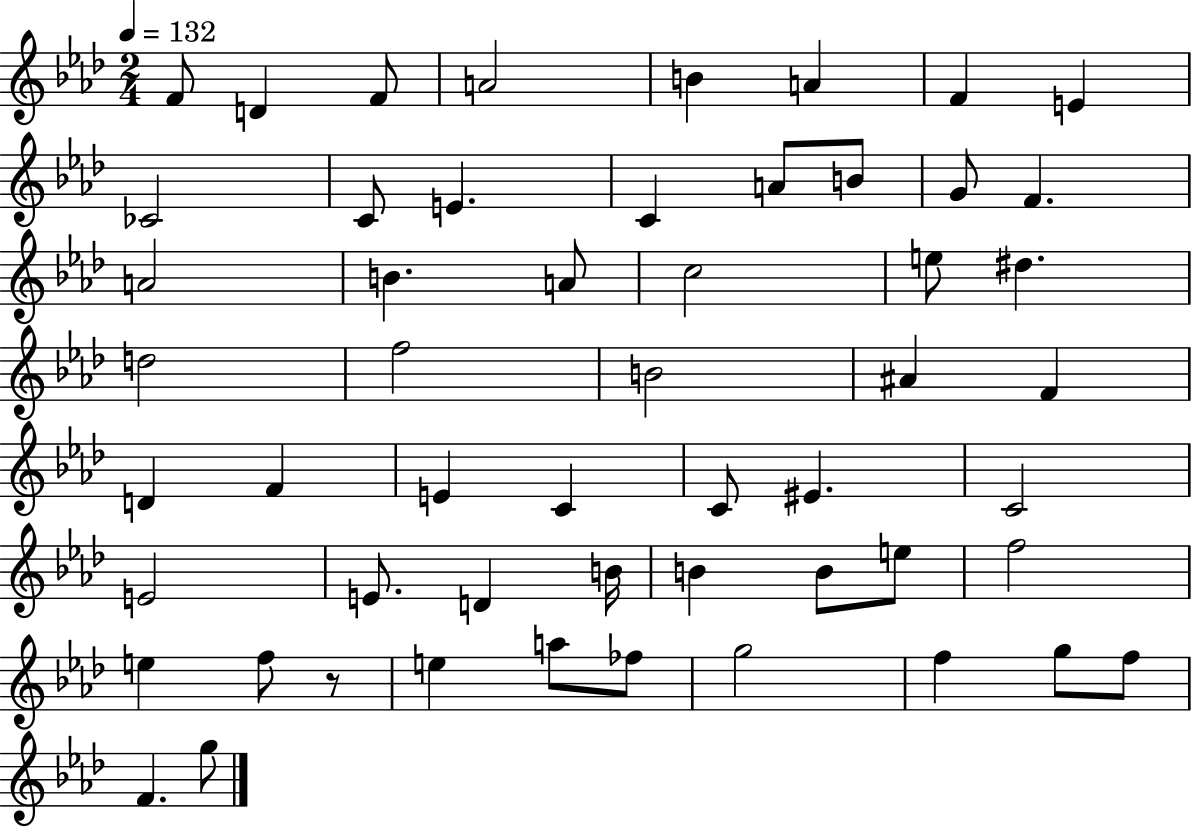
{
  \clef treble
  \numericTimeSignature
  \time 2/4
  \key aes \major
  \tempo 4 = 132
  f'8 d'4 f'8 | a'2 | b'4 a'4 | f'4 e'4 | \break ces'2 | c'8 e'4. | c'4 a'8 b'8 | g'8 f'4. | \break a'2 | b'4. a'8 | c''2 | e''8 dis''4. | \break d''2 | f''2 | b'2 | ais'4 f'4 | \break d'4 f'4 | e'4 c'4 | c'8 eis'4. | c'2 | \break e'2 | e'8. d'4 b'16 | b'4 b'8 e''8 | f''2 | \break e''4 f''8 r8 | e''4 a''8 fes''8 | g''2 | f''4 g''8 f''8 | \break f'4. g''8 | \bar "|."
}